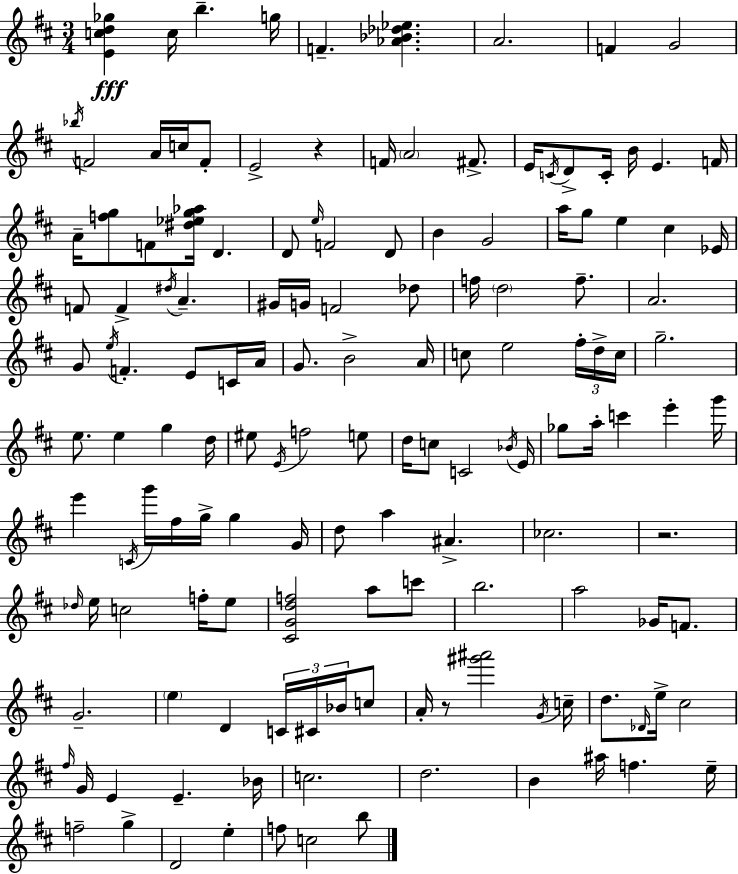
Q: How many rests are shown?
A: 3